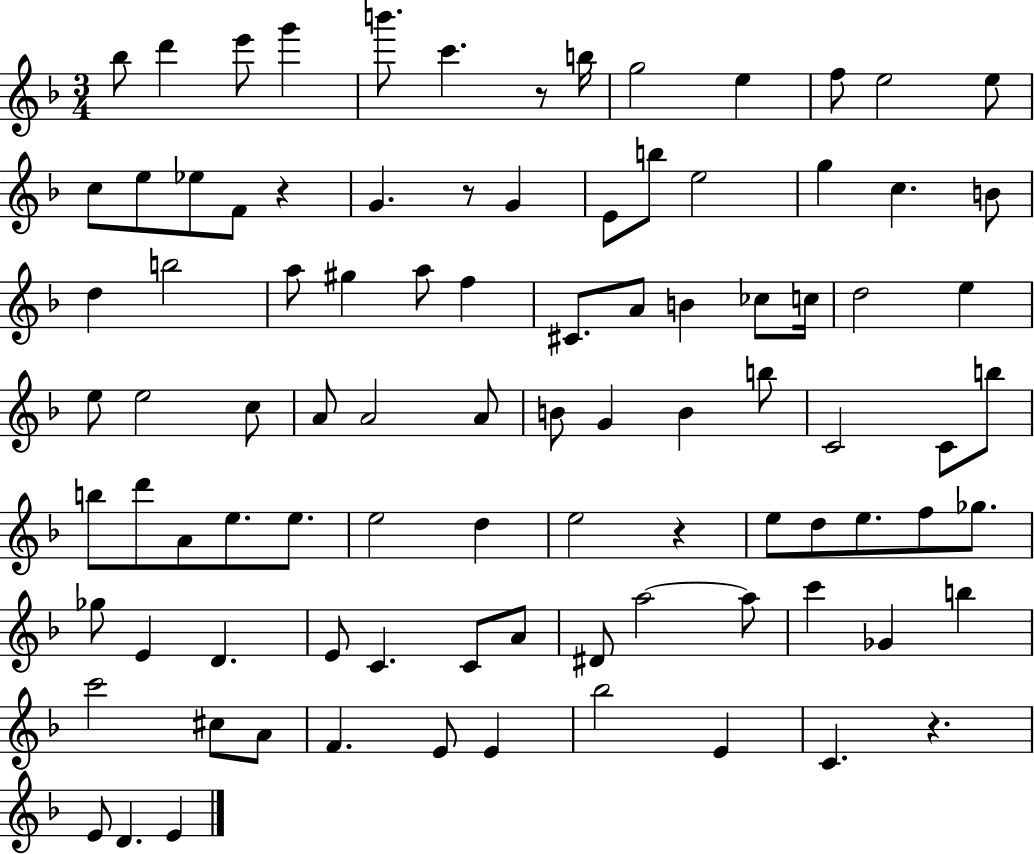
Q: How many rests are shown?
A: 5